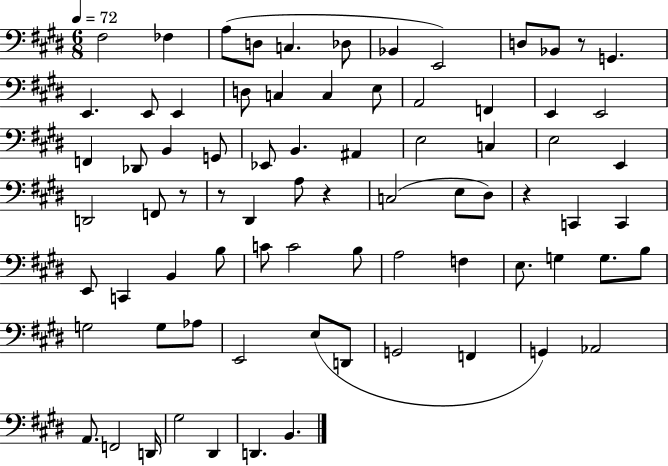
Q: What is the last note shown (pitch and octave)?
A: B2